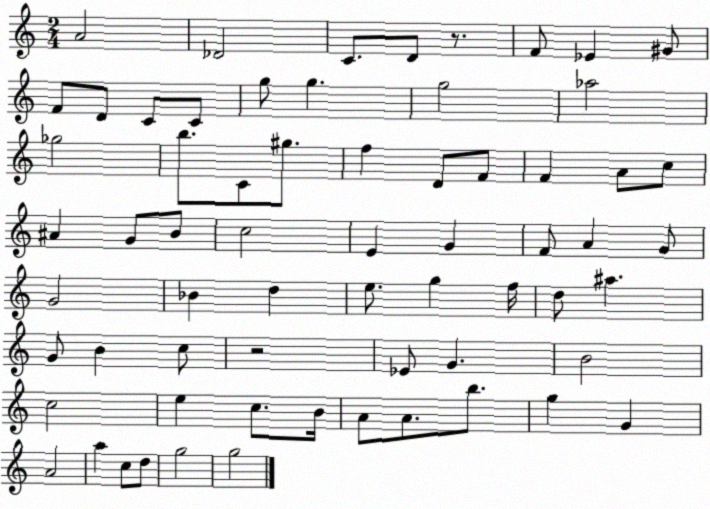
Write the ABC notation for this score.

X:1
T:
M:2/4
L:1/8
K:C
A4 | _D4 | C3/2 D z3/2 | F _E2 ^G |
F D C C | g g3 | g4 | _a4 |
_g4 | b3/2 C ^g3/2 | f2 D F | F2 A c |
^A2 G B | c4 | E2 G2 | F A2 G |
G4 | _B2 d2 | e3/2 g2 f/2 | d ^a3 |
G B2 c | z4 | _E G3 | B4 |
c4 | e2 c3/2 B/2 | A A3/2 b3/2 | g2 G2 |
A4 | a2 c d | g4 | g4 |]